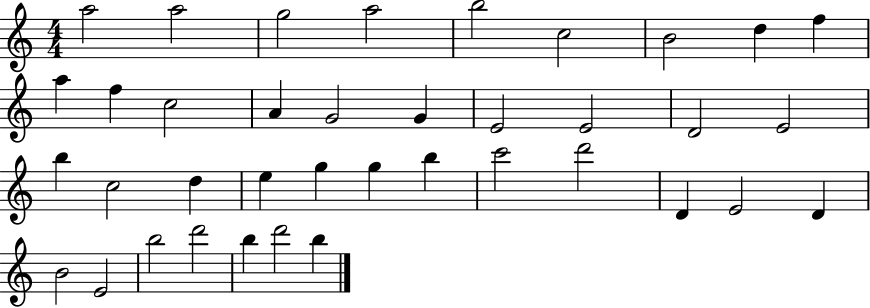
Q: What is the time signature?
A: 4/4